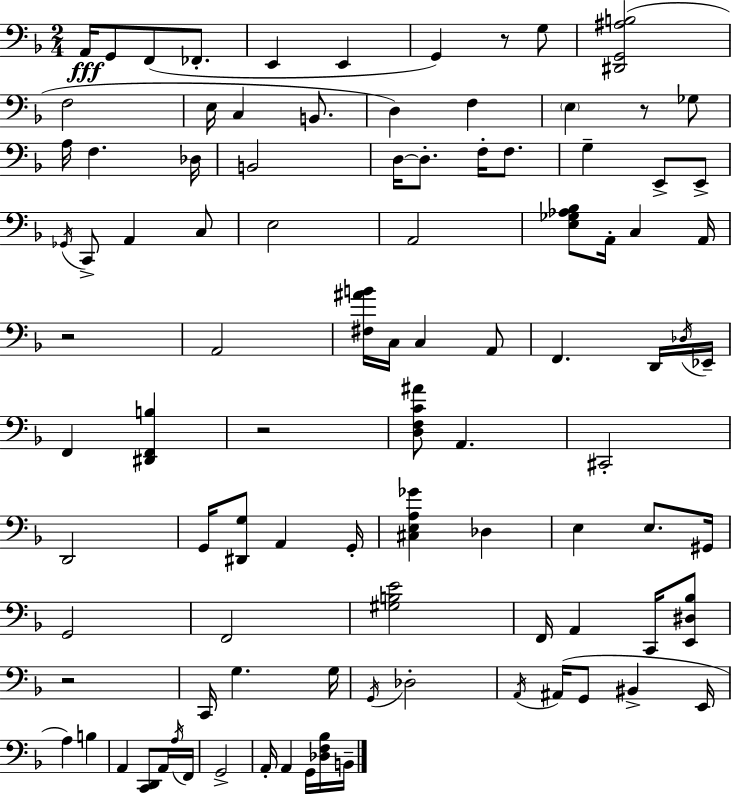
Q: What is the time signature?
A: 2/4